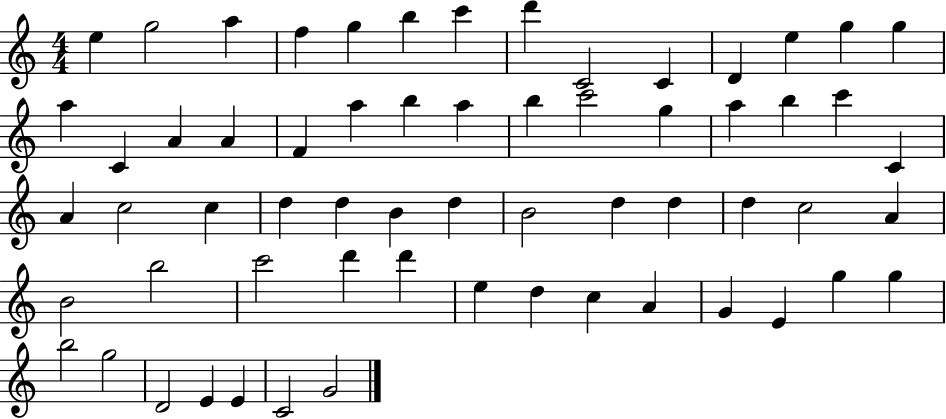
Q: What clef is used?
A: treble